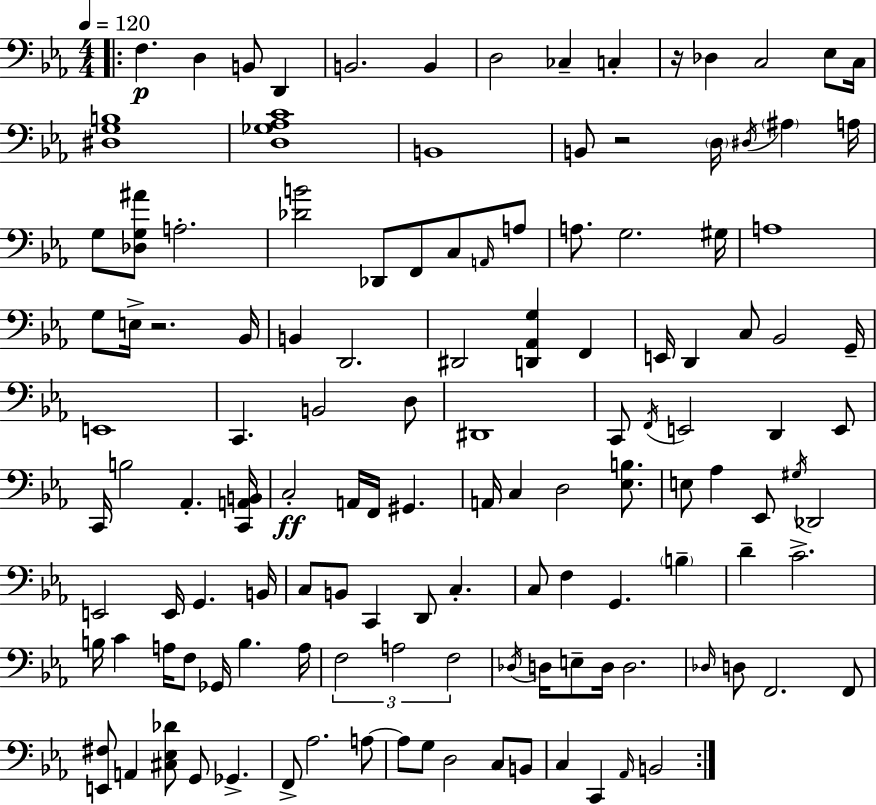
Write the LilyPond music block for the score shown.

{
  \clef bass
  \numericTimeSignature
  \time 4/4
  \key c \minor
  \tempo 4 = 120
  \repeat volta 2 { \bar ".|:" f4.\p d4 b,8 d,4 | b,2. b,4 | d2 ces4-- c4-. | r16 des4 c2 ees8 c16 | \break <dis g b>1 | <d ges aes c'>1 | b,1 | b,8 r2 \parenthesize d16 \acciaccatura { dis16 } \parenthesize ais4 a16 | \break g8 <des g ais'>8 a2.-. | <des' b'>2 des,8 f,8 c8 \grace { a,16 } a8 | a8. g2. gis16 | a1 | \break g8 e16-> r2. bes,16 | b,4 d,2. | dis,2 <d, aes, g>4 f,4 | e,16 d,4 c8 bes,2 g,16-- | \break e,1 | c,4. b,2 d8 | dis,1 | c,8 \acciaccatura { f,16 } e,2 d,4 e,8 | \break c,16 b2 aes,4.-. <c, a, b,>16 | c2-.\ff a,16 f,16 gis,4. | a,16 c4 d2 <ees b>8. | e8 aes4 ees,8 \acciaccatura { gis16 } des,2 | \break e,2 e,16 g,4. b,16 | c8 b,8 c,4 d,8 c4.-. | c8 f4 g,4. \parenthesize b4-- | d'4-- c'2.-> | \break b16 c'4 a16 f8 ges,16 b4. a16 | \tuplet 3/2 { f2 a2 f2 } | \acciaccatura { des16 } d16 e8-- d16 d2. | \grace { des16 } d8 f,2. f,8 | \break <e, fis>8 a,4 <cis ees des'>8 g,8 ges,4.-> | f,8-> aes2. a8~ | a8 g8 d2 c8 b,8 | c4 c,4 \grace { aes,16 } b,2 | \break }
}